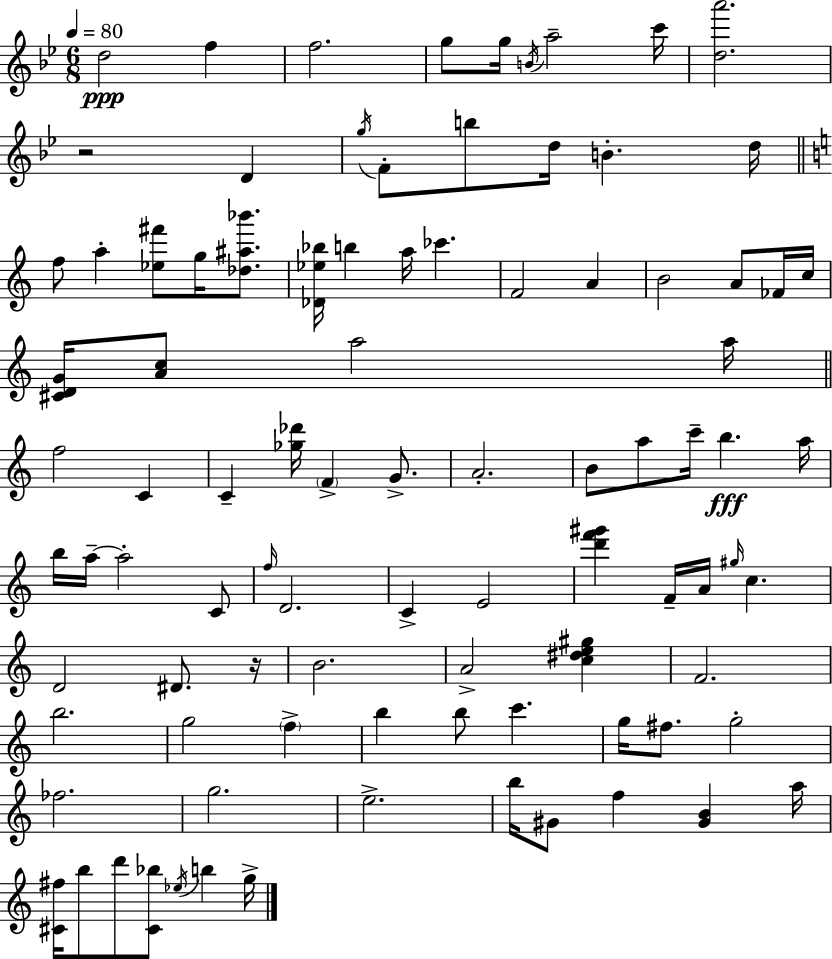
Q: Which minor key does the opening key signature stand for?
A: G minor